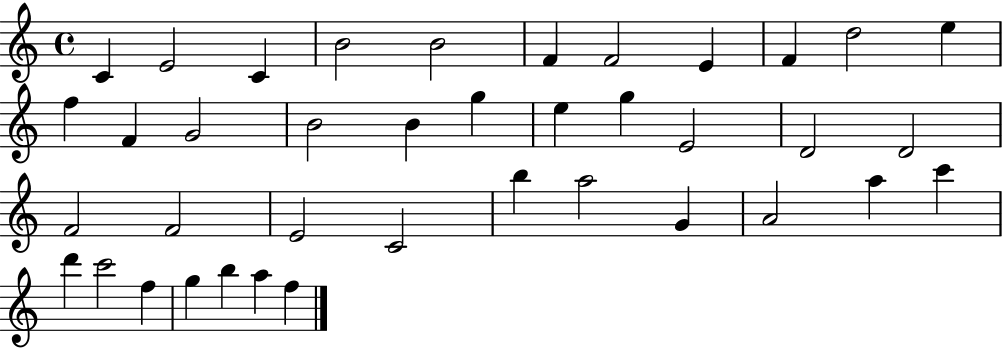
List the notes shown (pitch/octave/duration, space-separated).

C4/q E4/h C4/q B4/h B4/h F4/q F4/h E4/q F4/q D5/h E5/q F5/q F4/q G4/h B4/h B4/q G5/q E5/q G5/q E4/h D4/h D4/h F4/h F4/h E4/h C4/h B5/q A5/h G4/q A4/h A5/q C6/q D6/q C6/h F5/q G5/q B5/q A5/q F5/q